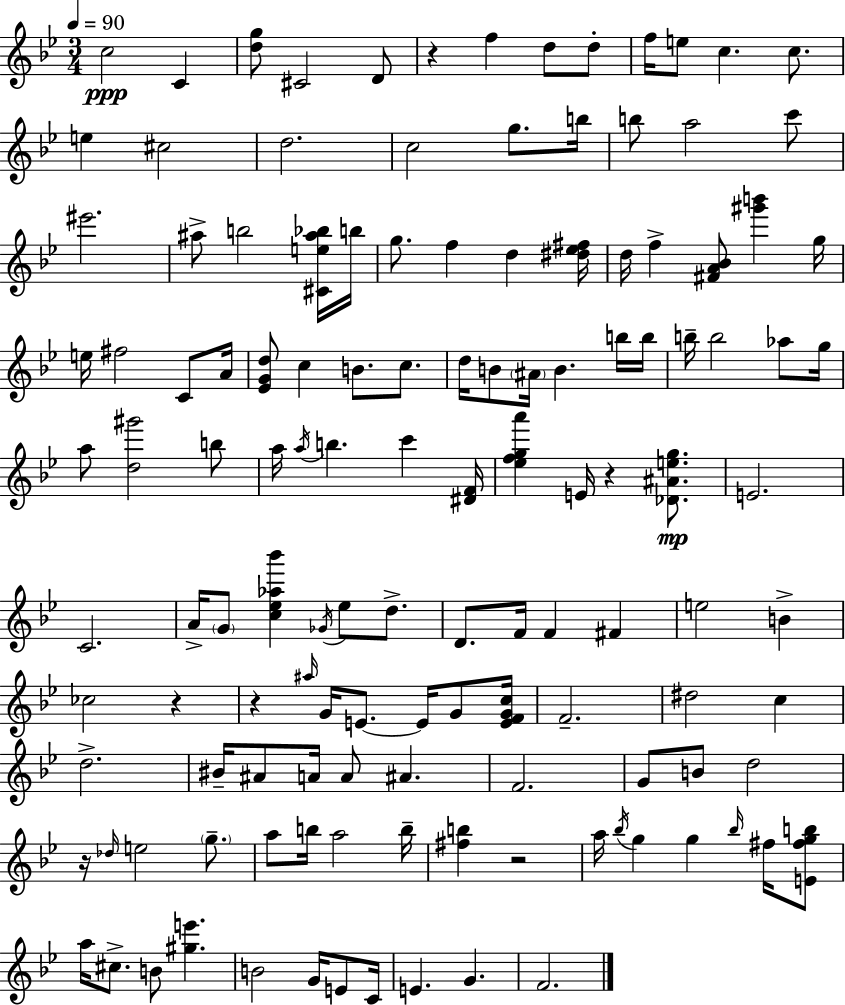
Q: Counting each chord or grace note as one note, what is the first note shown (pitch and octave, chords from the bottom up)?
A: C5